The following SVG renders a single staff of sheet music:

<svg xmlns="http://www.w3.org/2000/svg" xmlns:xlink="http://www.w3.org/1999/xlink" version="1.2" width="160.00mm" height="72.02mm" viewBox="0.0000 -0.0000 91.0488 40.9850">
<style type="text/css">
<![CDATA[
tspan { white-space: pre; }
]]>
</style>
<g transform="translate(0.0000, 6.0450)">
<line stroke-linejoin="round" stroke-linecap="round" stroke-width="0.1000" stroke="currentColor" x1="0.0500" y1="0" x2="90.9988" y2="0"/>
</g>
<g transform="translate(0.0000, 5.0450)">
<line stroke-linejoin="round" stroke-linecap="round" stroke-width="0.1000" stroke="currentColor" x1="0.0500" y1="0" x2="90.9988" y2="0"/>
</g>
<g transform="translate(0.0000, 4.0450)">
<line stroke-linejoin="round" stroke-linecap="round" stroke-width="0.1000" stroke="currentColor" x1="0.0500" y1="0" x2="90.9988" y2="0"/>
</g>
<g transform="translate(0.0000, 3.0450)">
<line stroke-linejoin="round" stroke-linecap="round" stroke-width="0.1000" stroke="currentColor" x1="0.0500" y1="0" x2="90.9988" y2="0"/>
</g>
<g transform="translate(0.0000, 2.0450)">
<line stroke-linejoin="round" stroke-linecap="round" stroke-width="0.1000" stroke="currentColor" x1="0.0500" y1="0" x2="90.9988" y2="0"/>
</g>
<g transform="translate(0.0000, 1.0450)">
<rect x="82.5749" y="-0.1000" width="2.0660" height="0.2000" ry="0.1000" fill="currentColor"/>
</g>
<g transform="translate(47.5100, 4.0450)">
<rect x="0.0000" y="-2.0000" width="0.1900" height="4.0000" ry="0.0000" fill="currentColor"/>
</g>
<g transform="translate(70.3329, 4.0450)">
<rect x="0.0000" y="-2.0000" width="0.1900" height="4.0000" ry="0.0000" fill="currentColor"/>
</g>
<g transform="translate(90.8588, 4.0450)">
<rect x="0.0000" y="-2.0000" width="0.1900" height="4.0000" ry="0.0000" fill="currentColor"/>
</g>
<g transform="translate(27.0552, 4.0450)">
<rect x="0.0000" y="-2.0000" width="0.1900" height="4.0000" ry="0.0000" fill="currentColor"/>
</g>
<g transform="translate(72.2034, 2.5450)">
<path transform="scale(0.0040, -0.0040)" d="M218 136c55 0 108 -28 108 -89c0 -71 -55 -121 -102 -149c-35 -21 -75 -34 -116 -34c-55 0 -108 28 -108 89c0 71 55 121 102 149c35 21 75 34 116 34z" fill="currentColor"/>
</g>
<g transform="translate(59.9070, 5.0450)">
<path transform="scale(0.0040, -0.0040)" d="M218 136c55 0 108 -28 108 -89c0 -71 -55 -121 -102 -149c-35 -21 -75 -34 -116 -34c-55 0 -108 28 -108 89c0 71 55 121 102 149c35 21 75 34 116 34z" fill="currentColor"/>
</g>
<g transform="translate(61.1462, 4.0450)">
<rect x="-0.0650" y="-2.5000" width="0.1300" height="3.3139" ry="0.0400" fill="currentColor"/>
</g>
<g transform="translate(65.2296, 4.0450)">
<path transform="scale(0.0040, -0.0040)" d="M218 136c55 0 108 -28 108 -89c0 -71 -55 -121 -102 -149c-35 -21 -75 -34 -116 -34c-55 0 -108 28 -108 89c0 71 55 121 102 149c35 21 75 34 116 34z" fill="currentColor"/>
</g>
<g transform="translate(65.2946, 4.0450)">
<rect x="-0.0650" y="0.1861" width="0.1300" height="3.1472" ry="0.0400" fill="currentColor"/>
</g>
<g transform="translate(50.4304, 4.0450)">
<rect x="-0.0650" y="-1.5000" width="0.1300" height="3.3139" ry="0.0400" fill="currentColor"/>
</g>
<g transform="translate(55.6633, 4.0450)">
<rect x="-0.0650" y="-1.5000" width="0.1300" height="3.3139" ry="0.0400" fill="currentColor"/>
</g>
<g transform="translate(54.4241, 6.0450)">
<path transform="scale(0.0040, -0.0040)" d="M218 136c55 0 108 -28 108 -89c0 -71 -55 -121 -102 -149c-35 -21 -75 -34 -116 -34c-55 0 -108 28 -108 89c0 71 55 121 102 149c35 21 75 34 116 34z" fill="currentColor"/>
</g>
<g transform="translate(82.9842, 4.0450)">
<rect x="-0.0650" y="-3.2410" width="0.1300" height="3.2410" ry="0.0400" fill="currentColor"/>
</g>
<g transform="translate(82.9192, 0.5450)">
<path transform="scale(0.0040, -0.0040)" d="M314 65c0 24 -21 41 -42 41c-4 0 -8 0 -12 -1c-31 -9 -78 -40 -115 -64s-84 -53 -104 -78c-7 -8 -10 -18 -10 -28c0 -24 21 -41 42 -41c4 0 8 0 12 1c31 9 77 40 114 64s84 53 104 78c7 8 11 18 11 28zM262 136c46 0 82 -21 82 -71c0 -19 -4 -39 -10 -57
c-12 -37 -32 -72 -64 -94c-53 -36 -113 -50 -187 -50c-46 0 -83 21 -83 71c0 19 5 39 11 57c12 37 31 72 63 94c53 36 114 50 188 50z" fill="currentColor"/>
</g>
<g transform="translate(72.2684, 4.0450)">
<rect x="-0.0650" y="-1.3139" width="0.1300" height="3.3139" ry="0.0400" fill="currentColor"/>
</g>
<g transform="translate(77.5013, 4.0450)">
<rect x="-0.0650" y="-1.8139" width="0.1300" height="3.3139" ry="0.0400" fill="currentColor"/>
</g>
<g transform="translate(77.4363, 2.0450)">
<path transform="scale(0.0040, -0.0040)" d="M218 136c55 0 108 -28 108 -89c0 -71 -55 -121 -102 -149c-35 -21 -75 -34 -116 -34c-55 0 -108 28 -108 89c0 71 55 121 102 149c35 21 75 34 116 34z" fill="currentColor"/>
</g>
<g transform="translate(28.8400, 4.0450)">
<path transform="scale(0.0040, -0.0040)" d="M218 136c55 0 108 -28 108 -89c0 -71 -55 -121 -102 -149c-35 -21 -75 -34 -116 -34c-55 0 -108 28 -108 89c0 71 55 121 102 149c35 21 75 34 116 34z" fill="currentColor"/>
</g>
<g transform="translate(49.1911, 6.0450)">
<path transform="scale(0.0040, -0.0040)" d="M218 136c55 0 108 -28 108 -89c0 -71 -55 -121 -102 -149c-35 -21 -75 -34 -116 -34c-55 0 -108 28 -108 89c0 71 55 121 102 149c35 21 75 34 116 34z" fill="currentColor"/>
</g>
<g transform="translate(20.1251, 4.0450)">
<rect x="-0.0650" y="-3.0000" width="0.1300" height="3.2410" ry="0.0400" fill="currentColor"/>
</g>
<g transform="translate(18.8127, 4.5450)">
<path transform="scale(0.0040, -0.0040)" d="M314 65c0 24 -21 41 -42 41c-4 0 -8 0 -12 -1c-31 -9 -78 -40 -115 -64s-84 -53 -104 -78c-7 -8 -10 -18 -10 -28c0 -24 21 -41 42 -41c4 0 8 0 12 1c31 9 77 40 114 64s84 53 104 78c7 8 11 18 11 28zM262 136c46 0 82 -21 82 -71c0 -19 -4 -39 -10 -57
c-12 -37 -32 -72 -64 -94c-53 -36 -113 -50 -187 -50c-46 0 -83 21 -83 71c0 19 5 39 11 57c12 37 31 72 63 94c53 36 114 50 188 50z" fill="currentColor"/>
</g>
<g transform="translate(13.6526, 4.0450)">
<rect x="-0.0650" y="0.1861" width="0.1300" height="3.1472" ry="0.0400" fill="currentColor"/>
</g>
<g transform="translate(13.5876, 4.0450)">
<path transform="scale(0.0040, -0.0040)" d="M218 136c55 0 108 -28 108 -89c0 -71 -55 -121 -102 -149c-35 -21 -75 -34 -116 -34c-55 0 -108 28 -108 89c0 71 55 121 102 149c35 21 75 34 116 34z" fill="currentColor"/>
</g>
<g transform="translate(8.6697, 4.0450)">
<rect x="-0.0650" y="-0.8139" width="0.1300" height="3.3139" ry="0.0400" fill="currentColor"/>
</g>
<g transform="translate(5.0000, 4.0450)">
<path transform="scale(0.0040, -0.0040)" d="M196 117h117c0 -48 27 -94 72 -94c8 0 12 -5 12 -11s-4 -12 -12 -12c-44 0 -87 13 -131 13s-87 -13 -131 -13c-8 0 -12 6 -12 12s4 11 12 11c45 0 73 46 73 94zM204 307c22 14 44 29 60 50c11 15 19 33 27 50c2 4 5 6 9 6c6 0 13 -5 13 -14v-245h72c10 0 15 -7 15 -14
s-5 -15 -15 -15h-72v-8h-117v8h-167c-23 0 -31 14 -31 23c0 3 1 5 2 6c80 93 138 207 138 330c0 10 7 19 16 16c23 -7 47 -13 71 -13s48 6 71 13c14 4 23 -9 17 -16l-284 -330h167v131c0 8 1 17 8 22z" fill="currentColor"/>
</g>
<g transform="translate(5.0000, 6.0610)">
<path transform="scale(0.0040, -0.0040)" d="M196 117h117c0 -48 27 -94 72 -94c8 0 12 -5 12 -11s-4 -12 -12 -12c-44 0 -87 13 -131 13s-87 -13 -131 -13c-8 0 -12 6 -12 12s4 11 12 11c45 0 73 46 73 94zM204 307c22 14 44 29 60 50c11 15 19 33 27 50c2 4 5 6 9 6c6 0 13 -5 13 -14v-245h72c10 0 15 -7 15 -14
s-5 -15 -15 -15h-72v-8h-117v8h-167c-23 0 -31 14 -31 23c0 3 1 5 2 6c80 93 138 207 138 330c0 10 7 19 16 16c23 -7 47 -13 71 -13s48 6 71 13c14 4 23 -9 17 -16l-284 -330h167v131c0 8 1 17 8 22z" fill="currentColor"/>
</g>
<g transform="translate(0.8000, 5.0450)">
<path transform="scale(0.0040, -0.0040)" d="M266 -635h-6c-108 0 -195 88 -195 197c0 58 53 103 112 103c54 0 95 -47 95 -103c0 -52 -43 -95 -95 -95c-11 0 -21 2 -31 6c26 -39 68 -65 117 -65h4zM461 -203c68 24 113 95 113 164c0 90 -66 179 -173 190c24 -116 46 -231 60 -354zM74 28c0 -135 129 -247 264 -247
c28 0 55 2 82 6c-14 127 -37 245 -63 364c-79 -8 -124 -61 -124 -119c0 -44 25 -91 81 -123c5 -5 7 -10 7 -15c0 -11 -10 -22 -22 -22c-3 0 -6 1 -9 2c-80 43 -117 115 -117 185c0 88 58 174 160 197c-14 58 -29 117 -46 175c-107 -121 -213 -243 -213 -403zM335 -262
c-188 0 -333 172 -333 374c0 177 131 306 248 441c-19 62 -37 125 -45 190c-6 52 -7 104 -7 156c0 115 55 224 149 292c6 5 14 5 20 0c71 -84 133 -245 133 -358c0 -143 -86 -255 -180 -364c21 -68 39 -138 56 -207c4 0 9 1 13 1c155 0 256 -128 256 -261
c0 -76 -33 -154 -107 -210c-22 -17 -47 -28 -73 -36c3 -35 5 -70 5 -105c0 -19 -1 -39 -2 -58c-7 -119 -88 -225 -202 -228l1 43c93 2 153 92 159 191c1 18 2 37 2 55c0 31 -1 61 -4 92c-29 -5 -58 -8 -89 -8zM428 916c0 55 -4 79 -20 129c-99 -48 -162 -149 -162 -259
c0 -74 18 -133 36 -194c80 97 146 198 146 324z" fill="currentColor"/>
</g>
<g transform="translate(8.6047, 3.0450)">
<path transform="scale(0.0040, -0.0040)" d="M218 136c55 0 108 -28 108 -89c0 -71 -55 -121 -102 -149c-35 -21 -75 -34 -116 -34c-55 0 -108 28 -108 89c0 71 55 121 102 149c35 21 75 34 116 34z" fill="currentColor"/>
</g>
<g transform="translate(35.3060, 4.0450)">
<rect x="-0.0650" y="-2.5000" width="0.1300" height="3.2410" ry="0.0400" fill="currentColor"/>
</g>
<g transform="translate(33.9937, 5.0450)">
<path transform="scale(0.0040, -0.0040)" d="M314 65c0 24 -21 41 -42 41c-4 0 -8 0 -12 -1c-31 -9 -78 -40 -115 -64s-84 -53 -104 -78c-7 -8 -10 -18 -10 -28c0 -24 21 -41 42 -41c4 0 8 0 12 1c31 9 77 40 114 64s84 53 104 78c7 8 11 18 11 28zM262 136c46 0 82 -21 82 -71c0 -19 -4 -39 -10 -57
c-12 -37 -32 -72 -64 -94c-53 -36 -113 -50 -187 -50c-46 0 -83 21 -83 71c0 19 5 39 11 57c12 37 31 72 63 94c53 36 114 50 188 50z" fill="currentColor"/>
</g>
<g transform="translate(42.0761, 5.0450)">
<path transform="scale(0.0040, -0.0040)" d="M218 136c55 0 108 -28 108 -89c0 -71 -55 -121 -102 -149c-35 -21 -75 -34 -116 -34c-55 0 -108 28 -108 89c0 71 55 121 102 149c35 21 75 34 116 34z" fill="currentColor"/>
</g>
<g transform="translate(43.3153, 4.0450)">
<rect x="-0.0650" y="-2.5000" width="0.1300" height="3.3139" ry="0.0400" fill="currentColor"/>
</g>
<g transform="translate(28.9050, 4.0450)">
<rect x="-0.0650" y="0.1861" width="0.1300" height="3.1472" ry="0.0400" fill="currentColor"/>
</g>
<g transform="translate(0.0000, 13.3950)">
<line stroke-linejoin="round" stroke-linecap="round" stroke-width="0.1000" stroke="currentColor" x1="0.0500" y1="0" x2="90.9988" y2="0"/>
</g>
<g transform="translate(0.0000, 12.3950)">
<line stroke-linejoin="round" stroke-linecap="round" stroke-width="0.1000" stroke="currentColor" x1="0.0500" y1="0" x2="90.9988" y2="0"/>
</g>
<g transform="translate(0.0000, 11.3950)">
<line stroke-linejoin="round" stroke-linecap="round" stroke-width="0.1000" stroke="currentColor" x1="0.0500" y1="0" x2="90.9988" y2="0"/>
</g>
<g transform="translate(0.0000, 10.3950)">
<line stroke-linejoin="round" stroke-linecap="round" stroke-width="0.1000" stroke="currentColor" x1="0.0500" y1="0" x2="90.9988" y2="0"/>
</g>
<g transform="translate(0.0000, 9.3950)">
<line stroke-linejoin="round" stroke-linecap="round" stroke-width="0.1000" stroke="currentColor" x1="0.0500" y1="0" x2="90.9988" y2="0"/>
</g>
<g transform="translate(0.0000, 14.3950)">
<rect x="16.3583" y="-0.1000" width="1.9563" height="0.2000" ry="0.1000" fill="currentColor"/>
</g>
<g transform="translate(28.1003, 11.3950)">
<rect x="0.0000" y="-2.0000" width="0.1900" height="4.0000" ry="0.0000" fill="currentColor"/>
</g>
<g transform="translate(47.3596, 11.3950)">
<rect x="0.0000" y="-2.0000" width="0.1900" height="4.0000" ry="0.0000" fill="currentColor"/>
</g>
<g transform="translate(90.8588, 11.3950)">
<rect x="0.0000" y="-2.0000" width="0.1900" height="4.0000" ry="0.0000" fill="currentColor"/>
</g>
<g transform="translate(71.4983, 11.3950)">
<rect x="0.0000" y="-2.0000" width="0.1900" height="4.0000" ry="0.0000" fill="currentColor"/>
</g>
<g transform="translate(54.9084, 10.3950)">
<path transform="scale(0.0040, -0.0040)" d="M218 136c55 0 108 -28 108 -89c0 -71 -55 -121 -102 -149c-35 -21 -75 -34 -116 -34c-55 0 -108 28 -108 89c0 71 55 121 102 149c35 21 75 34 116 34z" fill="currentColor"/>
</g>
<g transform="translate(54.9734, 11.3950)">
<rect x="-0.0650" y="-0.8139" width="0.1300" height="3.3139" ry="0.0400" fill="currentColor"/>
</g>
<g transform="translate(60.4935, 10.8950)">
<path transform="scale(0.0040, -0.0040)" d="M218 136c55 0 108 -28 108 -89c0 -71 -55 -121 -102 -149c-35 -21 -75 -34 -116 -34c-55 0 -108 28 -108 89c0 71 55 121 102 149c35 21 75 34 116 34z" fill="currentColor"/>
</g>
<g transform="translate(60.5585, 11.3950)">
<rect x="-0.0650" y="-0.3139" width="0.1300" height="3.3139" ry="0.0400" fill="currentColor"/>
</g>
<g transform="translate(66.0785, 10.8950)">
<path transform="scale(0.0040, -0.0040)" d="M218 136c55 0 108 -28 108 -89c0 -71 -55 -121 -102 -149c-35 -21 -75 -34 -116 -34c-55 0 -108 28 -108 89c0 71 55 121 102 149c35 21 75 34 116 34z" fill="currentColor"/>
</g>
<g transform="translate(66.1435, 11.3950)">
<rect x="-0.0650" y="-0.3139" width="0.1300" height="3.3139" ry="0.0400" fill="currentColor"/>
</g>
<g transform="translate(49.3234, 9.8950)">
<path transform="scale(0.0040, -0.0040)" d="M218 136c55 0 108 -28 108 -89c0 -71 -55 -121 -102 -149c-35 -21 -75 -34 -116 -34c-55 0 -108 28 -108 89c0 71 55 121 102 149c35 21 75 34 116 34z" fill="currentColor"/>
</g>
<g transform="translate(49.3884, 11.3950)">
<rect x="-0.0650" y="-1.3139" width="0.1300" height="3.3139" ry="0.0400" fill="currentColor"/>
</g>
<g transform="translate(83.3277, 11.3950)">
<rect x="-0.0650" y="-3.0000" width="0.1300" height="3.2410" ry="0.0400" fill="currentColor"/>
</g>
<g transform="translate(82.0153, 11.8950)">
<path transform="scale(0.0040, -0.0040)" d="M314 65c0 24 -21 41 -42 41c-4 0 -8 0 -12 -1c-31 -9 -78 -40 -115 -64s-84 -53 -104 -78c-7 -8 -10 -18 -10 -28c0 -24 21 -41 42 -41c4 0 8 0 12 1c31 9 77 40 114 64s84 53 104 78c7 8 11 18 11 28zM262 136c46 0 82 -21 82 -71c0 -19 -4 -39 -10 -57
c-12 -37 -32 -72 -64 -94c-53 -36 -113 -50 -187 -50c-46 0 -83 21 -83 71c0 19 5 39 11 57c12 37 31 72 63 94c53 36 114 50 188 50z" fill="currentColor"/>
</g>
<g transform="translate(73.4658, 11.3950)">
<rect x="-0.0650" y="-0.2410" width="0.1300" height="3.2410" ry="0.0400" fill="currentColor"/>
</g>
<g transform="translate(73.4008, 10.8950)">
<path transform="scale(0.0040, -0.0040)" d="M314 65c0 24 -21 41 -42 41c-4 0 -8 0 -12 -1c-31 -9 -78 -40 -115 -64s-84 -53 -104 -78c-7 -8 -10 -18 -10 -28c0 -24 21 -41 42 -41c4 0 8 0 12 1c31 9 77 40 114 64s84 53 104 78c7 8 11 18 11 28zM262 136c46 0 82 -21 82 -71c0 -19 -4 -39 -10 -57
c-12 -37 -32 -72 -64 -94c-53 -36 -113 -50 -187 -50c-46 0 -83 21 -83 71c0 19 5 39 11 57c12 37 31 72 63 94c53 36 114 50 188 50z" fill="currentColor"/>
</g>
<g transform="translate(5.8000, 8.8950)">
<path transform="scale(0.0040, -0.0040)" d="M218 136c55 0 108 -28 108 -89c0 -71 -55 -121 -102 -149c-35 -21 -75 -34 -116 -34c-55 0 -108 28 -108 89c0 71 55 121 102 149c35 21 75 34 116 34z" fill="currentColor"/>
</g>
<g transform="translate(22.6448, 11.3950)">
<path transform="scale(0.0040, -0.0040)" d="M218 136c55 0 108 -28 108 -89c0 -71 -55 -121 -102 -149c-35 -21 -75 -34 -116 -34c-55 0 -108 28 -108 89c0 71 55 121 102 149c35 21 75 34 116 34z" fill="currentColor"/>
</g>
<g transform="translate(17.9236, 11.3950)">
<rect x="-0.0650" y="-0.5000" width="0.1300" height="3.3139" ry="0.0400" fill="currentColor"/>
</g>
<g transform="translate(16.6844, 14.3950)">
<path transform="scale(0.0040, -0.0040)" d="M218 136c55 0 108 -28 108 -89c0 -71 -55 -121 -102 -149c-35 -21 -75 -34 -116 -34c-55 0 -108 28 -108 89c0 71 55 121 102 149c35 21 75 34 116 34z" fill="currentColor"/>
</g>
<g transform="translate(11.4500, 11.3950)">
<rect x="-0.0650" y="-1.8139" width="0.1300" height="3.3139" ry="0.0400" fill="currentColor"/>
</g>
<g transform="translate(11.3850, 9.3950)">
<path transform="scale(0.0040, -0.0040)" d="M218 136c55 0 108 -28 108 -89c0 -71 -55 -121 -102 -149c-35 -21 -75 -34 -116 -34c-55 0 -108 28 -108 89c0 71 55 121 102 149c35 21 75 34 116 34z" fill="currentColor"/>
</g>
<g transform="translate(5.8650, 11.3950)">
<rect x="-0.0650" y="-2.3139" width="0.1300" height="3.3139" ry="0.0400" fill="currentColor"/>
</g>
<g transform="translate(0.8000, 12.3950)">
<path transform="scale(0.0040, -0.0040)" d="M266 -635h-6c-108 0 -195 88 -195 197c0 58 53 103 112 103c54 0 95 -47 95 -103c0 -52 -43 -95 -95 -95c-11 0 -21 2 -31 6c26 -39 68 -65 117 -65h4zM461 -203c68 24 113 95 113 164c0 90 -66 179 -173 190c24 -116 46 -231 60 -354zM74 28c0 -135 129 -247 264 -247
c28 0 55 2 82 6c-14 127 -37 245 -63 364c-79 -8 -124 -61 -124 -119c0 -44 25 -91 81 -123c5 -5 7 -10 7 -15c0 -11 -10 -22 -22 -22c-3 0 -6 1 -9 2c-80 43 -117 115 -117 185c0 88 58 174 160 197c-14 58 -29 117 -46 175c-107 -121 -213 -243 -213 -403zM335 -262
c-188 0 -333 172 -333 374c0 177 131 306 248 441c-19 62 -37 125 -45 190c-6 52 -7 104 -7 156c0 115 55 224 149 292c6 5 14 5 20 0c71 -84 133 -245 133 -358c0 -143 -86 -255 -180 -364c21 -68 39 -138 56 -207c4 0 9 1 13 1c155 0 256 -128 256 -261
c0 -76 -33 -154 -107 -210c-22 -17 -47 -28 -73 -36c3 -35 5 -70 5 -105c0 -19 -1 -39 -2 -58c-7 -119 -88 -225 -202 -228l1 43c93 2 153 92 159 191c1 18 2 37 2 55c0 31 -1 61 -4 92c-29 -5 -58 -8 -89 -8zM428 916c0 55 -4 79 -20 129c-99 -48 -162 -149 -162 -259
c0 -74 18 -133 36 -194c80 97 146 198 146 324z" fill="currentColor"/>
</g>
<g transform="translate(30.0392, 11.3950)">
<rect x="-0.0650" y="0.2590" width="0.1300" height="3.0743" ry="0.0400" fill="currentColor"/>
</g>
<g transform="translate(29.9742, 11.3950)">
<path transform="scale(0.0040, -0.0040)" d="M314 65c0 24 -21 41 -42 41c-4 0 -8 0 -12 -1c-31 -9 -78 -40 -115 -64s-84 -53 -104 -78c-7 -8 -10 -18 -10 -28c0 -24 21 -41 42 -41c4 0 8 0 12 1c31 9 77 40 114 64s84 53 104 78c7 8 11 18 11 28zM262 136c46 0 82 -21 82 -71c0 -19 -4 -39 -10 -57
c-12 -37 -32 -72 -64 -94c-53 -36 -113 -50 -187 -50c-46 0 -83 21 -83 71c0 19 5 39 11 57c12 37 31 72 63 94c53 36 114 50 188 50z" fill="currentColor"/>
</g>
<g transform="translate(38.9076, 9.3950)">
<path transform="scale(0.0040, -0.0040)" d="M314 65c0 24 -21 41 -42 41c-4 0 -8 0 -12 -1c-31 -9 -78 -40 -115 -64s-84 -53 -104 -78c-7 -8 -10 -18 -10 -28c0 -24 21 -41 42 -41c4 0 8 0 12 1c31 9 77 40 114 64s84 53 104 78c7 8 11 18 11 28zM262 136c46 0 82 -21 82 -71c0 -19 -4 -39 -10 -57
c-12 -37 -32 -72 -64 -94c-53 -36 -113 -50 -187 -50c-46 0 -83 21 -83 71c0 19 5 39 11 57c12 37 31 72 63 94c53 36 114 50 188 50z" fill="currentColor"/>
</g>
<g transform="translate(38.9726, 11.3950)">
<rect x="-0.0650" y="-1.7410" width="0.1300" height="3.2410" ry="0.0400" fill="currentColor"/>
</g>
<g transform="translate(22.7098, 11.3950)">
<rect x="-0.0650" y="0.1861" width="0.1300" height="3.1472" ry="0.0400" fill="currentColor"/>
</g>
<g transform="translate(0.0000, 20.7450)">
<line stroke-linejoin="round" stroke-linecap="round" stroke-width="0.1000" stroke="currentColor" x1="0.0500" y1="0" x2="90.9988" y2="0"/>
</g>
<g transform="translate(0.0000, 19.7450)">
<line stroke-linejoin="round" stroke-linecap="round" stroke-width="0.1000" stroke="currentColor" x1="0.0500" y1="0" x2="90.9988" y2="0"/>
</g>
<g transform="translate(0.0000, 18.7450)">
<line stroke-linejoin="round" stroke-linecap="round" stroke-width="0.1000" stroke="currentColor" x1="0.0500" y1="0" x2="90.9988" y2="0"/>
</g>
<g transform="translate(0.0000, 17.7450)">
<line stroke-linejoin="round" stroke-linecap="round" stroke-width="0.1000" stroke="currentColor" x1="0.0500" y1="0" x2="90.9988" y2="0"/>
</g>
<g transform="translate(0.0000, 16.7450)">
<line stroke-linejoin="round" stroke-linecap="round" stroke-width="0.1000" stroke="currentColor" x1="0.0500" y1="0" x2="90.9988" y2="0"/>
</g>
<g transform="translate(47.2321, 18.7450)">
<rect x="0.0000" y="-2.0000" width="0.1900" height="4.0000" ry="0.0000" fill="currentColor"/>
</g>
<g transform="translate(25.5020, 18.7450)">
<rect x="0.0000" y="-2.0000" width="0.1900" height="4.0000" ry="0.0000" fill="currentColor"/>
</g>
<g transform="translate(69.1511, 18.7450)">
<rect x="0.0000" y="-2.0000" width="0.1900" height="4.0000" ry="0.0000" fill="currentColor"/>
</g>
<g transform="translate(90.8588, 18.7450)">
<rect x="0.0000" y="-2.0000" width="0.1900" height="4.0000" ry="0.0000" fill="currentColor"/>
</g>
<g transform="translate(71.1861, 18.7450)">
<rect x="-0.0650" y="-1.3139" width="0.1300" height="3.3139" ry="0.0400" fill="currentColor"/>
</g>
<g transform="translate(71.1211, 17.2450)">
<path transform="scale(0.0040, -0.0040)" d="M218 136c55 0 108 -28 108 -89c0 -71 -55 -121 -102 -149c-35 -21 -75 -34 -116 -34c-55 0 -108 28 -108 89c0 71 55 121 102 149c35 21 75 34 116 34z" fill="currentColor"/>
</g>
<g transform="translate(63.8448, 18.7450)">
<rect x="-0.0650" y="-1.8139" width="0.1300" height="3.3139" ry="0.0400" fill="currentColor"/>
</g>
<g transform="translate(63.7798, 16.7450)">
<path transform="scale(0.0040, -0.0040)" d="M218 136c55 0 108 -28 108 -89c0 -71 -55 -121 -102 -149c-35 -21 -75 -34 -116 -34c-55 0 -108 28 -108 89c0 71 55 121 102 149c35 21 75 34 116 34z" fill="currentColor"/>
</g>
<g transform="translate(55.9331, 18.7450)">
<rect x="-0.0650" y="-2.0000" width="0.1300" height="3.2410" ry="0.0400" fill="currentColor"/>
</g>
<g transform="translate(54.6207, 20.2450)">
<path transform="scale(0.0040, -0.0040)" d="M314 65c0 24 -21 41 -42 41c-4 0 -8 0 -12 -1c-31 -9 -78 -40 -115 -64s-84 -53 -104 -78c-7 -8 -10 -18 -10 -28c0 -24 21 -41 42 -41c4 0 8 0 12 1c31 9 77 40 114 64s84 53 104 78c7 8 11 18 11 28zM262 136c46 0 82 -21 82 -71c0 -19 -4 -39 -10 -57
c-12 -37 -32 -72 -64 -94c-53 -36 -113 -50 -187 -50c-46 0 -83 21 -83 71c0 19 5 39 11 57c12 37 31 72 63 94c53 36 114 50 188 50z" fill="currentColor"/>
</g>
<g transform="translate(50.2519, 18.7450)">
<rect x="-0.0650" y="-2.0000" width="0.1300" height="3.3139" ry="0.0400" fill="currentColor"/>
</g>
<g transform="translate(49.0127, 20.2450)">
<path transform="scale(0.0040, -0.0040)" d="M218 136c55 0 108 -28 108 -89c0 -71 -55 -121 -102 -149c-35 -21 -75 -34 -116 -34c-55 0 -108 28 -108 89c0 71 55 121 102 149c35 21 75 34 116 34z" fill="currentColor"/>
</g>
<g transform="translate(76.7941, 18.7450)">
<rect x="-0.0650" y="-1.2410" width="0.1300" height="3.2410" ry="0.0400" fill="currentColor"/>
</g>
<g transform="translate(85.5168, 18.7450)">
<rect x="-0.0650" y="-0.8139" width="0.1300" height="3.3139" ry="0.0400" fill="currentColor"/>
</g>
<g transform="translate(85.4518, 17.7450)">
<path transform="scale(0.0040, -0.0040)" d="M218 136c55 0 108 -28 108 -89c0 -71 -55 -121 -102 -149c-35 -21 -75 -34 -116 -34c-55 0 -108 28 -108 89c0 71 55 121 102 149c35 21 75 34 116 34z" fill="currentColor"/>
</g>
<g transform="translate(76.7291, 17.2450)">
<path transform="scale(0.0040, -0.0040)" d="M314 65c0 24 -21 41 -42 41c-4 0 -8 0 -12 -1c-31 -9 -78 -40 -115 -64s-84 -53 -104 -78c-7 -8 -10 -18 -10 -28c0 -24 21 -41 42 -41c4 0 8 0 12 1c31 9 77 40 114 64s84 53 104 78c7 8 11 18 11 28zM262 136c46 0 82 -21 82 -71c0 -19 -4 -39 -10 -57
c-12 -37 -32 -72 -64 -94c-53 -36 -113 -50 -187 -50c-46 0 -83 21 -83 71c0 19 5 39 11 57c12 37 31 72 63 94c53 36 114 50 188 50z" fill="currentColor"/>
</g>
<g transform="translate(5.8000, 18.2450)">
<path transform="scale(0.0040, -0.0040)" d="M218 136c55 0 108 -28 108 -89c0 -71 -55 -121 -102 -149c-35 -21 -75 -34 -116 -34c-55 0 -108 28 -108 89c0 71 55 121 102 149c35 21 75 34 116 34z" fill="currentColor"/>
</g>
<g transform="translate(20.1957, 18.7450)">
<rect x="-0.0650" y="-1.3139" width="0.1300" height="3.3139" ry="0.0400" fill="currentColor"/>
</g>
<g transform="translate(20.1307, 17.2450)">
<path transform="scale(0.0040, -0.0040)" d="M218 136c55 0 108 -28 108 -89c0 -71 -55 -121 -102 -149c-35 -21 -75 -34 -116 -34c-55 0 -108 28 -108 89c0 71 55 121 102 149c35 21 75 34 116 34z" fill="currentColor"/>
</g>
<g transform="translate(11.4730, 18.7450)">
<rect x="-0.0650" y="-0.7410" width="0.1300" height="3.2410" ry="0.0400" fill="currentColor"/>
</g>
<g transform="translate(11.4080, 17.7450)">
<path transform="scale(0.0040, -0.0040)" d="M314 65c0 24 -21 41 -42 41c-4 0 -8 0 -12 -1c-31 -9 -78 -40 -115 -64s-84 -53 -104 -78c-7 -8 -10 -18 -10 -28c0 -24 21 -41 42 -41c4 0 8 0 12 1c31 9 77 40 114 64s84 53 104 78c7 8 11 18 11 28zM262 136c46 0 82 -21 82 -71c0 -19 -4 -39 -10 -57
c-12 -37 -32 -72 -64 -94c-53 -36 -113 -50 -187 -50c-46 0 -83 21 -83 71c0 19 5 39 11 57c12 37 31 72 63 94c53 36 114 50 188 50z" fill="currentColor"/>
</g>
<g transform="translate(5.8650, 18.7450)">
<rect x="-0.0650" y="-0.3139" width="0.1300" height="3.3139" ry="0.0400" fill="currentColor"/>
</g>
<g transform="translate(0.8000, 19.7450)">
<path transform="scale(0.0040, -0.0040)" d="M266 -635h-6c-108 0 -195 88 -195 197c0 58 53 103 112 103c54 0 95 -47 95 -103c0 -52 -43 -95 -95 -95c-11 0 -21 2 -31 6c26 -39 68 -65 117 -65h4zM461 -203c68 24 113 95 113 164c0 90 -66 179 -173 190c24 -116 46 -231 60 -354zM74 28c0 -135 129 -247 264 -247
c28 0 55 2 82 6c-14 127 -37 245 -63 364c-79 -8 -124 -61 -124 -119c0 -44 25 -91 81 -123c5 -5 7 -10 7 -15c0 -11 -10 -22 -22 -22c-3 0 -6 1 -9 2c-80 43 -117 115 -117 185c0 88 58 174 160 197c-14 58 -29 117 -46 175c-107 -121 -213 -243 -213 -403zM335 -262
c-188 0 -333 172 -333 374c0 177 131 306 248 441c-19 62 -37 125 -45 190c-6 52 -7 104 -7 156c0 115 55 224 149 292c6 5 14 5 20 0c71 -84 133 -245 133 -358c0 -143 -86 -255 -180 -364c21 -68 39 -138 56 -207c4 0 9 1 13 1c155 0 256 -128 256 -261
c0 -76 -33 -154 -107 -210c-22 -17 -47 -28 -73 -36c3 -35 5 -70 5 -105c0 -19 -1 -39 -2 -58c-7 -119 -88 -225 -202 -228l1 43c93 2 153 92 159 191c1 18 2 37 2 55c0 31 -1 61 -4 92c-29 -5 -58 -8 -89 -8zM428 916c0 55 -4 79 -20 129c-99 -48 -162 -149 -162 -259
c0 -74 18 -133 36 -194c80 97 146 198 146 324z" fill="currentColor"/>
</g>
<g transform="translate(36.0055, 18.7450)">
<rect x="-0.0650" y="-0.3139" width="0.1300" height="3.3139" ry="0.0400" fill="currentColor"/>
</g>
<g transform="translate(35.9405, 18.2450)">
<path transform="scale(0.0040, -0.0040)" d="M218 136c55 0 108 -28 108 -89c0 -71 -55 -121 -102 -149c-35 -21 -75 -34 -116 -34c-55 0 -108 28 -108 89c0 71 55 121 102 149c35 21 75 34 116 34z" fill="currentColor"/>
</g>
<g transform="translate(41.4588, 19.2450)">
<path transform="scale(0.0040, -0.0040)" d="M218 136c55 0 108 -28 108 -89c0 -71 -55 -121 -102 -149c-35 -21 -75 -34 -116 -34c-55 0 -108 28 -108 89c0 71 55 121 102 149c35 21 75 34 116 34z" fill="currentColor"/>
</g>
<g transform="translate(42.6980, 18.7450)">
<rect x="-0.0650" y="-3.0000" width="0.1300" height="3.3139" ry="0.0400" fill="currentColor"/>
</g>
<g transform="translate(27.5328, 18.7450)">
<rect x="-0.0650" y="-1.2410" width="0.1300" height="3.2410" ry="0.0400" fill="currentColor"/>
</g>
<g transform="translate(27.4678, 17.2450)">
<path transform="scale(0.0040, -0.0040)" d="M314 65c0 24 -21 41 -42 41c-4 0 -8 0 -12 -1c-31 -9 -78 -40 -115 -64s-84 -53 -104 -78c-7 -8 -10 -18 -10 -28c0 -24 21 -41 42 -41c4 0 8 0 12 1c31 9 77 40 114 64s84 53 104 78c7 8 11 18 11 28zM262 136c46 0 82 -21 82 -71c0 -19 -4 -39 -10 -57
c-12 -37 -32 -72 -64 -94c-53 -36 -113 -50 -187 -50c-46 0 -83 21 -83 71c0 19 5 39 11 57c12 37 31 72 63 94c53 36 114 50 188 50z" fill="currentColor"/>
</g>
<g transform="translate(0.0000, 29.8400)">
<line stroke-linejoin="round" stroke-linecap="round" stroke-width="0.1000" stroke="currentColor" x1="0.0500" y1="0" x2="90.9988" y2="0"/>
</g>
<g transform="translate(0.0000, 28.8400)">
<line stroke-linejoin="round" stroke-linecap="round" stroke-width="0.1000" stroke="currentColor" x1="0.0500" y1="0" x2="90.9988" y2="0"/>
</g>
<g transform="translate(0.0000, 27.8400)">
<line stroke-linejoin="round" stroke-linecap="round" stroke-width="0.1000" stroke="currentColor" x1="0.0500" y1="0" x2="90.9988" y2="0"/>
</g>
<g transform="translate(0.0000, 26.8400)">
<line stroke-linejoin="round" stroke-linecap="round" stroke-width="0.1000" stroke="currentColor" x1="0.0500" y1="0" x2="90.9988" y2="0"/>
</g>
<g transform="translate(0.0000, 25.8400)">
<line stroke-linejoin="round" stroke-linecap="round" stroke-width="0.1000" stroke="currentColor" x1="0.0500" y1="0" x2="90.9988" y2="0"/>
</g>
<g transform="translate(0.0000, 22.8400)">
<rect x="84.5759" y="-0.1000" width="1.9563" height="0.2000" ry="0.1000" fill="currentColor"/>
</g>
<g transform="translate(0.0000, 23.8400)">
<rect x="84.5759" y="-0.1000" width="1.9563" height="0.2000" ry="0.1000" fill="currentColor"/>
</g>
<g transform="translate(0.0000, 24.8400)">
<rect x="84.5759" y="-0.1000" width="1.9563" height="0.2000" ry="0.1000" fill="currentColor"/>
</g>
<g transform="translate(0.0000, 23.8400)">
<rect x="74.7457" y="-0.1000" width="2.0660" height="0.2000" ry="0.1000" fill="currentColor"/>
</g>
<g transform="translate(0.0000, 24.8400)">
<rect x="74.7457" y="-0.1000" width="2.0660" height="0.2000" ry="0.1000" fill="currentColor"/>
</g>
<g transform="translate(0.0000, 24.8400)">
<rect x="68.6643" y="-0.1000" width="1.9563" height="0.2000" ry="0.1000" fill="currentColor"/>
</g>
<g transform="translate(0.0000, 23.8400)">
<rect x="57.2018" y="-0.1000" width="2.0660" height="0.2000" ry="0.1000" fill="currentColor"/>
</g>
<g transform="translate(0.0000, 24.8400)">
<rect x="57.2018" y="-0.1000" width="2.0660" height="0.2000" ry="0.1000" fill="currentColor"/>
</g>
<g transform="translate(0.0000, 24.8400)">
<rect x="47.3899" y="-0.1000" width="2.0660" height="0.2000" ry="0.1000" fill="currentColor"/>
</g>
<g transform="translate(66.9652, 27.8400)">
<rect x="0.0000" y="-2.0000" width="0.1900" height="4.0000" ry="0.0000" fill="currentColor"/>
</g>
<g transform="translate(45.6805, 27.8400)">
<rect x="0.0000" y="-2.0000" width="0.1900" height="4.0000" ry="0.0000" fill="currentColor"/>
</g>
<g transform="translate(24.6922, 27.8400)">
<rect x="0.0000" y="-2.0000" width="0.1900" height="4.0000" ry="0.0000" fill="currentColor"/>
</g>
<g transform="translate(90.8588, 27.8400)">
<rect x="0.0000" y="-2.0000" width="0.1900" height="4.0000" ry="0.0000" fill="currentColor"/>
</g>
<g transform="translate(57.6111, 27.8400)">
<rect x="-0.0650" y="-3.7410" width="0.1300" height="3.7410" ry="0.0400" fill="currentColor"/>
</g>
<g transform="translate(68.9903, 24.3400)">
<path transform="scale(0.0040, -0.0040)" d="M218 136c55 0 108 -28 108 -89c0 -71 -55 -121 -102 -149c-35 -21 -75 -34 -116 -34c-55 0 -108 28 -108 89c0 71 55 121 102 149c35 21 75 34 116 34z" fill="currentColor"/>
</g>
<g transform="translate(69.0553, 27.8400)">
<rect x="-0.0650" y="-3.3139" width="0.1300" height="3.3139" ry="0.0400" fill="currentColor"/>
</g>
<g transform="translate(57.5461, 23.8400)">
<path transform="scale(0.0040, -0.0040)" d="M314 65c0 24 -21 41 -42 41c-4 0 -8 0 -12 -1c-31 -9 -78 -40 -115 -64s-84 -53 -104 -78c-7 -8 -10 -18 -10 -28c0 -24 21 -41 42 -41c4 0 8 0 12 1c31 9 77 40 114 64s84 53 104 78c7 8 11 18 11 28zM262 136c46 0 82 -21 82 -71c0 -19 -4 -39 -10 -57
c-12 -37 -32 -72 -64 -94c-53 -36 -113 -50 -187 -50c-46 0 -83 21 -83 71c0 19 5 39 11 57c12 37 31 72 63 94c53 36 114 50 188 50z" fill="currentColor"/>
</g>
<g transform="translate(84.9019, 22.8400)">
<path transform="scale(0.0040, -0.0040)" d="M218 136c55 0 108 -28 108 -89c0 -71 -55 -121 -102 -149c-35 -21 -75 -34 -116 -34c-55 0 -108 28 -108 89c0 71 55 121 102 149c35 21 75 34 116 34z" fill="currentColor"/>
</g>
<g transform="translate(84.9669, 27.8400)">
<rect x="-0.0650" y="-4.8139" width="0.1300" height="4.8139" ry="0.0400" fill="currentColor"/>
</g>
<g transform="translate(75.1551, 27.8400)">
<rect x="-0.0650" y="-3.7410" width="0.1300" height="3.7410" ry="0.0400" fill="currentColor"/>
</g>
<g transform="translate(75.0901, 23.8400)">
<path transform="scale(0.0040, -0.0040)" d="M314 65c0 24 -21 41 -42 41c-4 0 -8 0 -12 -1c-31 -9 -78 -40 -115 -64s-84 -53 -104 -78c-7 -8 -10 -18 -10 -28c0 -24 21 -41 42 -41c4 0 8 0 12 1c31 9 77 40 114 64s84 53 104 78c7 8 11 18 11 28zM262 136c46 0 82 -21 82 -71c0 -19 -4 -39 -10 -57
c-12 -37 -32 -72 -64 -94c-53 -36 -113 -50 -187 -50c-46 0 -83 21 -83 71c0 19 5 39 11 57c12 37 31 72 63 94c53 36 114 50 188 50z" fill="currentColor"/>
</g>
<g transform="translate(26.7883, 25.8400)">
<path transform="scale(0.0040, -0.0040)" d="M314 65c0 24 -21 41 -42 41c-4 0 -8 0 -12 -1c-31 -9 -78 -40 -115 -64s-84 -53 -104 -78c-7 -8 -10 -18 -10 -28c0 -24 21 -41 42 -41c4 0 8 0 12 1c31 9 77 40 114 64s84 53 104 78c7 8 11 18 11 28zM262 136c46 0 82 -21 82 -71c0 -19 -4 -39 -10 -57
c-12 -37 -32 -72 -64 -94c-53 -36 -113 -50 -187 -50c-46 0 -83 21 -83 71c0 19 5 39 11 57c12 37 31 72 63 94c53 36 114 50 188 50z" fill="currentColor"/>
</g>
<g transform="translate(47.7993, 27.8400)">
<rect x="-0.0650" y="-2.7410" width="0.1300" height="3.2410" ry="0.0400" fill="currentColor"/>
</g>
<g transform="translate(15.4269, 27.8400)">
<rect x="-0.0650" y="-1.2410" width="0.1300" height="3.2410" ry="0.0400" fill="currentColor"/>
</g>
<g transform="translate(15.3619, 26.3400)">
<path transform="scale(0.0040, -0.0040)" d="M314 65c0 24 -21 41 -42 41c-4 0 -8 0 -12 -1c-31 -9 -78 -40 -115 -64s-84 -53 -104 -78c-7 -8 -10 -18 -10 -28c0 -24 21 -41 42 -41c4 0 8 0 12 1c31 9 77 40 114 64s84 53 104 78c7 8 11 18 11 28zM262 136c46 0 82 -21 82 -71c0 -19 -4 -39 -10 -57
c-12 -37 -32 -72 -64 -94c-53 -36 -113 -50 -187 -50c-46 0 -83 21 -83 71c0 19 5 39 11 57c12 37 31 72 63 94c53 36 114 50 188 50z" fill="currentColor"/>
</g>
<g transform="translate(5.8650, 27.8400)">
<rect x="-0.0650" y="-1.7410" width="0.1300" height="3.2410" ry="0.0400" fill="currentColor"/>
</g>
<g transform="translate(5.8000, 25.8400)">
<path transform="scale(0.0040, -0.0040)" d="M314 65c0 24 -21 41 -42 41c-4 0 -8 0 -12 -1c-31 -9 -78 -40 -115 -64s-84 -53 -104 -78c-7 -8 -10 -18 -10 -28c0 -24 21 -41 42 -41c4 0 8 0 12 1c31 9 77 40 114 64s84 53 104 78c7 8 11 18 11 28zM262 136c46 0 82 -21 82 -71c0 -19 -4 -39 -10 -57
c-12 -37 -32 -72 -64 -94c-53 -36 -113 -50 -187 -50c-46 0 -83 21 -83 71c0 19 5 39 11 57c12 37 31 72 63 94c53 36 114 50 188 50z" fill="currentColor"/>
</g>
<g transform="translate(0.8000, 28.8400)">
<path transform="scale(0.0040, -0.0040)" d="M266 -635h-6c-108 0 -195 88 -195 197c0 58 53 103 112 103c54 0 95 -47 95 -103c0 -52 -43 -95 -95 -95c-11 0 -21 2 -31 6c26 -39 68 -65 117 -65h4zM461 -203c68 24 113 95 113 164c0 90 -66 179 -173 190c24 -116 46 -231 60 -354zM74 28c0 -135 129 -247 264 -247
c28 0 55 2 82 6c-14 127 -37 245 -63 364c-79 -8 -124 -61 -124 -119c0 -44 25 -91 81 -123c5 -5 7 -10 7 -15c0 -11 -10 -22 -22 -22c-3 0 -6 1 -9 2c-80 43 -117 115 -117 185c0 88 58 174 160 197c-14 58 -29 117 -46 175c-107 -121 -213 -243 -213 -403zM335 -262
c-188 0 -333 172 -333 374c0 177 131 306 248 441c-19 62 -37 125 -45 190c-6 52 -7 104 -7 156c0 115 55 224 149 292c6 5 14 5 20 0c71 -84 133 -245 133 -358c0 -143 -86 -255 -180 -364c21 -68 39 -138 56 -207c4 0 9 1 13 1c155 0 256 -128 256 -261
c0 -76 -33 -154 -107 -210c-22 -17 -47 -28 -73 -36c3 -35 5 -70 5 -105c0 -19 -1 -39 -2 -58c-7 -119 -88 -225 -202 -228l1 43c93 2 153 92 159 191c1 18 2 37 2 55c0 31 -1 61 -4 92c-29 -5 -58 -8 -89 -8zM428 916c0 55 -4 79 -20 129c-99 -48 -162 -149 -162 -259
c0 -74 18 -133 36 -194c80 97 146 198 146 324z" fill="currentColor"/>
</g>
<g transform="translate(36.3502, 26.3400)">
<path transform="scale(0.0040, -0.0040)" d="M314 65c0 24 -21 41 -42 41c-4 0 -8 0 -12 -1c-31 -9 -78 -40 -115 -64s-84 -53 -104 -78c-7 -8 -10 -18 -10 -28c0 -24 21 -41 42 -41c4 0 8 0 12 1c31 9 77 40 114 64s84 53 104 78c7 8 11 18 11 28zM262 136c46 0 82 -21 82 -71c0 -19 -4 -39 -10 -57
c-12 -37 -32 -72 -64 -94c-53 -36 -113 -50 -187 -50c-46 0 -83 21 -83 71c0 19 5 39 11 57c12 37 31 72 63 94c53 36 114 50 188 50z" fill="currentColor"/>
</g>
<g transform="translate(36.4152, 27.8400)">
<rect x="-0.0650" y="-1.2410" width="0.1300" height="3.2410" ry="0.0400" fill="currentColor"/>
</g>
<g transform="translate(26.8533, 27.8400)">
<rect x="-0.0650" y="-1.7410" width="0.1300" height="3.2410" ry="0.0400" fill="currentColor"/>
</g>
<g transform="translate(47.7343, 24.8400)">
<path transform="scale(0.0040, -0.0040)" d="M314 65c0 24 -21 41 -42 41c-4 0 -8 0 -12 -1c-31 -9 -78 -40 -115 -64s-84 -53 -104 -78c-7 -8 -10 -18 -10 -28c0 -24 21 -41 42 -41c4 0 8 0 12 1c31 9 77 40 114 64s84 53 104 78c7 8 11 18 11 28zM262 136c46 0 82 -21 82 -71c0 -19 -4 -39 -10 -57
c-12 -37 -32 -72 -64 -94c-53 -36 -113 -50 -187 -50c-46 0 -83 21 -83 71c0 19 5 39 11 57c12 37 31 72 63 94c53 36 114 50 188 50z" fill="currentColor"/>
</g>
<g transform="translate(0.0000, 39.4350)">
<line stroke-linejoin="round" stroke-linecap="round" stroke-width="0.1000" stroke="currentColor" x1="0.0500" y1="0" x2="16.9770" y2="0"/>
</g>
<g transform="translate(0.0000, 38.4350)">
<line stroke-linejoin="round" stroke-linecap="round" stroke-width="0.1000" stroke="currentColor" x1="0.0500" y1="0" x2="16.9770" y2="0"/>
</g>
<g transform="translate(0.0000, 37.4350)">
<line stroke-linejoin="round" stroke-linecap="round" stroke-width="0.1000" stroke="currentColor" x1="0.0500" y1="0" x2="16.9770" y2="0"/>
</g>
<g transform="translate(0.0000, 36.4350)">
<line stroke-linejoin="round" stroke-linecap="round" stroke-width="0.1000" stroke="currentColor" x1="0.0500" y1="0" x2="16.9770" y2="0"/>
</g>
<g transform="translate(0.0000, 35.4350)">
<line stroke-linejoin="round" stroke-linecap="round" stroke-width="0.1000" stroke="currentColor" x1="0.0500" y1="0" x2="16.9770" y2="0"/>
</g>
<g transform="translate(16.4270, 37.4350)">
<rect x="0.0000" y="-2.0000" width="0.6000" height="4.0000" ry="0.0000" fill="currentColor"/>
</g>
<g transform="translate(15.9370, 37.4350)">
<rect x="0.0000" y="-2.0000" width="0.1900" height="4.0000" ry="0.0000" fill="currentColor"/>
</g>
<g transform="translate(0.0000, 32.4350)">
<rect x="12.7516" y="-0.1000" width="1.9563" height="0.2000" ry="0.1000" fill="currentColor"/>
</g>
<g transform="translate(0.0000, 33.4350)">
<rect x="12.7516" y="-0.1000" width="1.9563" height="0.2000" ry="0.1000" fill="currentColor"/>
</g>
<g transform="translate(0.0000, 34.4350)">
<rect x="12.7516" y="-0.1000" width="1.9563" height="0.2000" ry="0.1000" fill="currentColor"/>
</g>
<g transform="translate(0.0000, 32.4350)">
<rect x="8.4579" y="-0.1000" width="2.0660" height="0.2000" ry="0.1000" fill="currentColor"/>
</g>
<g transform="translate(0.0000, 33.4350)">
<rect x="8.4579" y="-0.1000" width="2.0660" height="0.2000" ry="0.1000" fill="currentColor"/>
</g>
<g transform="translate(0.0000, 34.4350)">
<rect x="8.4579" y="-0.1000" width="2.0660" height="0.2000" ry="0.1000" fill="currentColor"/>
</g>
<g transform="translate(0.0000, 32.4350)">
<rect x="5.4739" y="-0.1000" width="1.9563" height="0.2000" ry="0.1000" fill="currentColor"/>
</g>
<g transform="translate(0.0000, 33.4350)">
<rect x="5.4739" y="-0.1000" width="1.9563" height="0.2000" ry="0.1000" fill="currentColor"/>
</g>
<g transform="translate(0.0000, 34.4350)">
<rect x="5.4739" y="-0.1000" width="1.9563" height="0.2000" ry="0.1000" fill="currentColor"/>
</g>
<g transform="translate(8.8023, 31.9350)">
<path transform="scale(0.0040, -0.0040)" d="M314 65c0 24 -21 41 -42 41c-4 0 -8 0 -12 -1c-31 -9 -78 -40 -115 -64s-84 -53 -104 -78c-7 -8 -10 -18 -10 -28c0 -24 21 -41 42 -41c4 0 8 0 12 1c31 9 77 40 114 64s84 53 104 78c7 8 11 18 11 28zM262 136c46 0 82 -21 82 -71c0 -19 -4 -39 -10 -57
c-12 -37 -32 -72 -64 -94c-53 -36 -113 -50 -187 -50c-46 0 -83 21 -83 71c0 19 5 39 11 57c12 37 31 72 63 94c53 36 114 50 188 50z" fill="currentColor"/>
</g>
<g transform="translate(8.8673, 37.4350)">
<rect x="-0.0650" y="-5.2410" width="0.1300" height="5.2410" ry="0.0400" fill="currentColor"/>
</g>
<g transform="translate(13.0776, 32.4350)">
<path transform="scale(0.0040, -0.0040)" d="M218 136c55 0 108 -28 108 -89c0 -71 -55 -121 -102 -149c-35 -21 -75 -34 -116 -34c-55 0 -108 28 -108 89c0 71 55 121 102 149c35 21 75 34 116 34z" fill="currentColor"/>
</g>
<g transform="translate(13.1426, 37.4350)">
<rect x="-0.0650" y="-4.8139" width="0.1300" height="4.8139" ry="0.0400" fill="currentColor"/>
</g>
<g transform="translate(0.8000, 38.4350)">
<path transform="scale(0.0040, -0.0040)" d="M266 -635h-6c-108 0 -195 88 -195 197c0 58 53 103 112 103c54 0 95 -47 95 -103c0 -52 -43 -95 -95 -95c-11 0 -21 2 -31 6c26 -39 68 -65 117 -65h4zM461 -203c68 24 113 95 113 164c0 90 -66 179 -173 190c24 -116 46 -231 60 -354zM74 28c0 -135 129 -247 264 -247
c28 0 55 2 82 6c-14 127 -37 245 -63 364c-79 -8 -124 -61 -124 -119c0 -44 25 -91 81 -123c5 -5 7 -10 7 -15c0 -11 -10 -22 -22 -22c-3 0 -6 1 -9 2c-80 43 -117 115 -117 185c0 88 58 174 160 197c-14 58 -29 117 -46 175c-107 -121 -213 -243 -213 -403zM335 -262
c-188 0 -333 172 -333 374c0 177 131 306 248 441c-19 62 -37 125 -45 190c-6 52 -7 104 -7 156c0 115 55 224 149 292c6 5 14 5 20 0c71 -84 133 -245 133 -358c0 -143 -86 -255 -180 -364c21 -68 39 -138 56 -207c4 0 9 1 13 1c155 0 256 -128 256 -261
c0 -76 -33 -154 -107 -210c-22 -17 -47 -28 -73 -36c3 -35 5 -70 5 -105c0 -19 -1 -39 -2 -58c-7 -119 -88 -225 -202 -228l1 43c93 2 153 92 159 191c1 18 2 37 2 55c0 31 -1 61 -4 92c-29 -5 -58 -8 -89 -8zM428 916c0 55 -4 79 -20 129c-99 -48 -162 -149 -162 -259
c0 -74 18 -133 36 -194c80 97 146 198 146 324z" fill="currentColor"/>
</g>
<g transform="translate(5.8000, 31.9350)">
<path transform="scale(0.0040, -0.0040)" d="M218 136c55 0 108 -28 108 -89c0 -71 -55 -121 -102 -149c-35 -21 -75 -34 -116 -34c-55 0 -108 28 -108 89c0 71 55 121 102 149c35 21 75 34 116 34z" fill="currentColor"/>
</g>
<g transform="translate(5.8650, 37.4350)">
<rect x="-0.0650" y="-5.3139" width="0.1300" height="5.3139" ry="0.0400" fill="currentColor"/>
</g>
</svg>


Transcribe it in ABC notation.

X:1
T:
M:4/4
L:1/8
K:C
d2 B2 A4 | B2 G4 G2 | E2 E2 G2 B2 | e2 f2 b4 |
g2 f2 C2 B2 | B4 f4 | e2 d2 c2 c2 | c4 A4 |
c2 d4 e2 | e4 c2 A2 | F2 F4 f2 | e2 e4 d2 |
f4 e4 | f4 e4 | a4 c'4 | b2 c'4 e'2 |
f'2 f'4 e'2 |]